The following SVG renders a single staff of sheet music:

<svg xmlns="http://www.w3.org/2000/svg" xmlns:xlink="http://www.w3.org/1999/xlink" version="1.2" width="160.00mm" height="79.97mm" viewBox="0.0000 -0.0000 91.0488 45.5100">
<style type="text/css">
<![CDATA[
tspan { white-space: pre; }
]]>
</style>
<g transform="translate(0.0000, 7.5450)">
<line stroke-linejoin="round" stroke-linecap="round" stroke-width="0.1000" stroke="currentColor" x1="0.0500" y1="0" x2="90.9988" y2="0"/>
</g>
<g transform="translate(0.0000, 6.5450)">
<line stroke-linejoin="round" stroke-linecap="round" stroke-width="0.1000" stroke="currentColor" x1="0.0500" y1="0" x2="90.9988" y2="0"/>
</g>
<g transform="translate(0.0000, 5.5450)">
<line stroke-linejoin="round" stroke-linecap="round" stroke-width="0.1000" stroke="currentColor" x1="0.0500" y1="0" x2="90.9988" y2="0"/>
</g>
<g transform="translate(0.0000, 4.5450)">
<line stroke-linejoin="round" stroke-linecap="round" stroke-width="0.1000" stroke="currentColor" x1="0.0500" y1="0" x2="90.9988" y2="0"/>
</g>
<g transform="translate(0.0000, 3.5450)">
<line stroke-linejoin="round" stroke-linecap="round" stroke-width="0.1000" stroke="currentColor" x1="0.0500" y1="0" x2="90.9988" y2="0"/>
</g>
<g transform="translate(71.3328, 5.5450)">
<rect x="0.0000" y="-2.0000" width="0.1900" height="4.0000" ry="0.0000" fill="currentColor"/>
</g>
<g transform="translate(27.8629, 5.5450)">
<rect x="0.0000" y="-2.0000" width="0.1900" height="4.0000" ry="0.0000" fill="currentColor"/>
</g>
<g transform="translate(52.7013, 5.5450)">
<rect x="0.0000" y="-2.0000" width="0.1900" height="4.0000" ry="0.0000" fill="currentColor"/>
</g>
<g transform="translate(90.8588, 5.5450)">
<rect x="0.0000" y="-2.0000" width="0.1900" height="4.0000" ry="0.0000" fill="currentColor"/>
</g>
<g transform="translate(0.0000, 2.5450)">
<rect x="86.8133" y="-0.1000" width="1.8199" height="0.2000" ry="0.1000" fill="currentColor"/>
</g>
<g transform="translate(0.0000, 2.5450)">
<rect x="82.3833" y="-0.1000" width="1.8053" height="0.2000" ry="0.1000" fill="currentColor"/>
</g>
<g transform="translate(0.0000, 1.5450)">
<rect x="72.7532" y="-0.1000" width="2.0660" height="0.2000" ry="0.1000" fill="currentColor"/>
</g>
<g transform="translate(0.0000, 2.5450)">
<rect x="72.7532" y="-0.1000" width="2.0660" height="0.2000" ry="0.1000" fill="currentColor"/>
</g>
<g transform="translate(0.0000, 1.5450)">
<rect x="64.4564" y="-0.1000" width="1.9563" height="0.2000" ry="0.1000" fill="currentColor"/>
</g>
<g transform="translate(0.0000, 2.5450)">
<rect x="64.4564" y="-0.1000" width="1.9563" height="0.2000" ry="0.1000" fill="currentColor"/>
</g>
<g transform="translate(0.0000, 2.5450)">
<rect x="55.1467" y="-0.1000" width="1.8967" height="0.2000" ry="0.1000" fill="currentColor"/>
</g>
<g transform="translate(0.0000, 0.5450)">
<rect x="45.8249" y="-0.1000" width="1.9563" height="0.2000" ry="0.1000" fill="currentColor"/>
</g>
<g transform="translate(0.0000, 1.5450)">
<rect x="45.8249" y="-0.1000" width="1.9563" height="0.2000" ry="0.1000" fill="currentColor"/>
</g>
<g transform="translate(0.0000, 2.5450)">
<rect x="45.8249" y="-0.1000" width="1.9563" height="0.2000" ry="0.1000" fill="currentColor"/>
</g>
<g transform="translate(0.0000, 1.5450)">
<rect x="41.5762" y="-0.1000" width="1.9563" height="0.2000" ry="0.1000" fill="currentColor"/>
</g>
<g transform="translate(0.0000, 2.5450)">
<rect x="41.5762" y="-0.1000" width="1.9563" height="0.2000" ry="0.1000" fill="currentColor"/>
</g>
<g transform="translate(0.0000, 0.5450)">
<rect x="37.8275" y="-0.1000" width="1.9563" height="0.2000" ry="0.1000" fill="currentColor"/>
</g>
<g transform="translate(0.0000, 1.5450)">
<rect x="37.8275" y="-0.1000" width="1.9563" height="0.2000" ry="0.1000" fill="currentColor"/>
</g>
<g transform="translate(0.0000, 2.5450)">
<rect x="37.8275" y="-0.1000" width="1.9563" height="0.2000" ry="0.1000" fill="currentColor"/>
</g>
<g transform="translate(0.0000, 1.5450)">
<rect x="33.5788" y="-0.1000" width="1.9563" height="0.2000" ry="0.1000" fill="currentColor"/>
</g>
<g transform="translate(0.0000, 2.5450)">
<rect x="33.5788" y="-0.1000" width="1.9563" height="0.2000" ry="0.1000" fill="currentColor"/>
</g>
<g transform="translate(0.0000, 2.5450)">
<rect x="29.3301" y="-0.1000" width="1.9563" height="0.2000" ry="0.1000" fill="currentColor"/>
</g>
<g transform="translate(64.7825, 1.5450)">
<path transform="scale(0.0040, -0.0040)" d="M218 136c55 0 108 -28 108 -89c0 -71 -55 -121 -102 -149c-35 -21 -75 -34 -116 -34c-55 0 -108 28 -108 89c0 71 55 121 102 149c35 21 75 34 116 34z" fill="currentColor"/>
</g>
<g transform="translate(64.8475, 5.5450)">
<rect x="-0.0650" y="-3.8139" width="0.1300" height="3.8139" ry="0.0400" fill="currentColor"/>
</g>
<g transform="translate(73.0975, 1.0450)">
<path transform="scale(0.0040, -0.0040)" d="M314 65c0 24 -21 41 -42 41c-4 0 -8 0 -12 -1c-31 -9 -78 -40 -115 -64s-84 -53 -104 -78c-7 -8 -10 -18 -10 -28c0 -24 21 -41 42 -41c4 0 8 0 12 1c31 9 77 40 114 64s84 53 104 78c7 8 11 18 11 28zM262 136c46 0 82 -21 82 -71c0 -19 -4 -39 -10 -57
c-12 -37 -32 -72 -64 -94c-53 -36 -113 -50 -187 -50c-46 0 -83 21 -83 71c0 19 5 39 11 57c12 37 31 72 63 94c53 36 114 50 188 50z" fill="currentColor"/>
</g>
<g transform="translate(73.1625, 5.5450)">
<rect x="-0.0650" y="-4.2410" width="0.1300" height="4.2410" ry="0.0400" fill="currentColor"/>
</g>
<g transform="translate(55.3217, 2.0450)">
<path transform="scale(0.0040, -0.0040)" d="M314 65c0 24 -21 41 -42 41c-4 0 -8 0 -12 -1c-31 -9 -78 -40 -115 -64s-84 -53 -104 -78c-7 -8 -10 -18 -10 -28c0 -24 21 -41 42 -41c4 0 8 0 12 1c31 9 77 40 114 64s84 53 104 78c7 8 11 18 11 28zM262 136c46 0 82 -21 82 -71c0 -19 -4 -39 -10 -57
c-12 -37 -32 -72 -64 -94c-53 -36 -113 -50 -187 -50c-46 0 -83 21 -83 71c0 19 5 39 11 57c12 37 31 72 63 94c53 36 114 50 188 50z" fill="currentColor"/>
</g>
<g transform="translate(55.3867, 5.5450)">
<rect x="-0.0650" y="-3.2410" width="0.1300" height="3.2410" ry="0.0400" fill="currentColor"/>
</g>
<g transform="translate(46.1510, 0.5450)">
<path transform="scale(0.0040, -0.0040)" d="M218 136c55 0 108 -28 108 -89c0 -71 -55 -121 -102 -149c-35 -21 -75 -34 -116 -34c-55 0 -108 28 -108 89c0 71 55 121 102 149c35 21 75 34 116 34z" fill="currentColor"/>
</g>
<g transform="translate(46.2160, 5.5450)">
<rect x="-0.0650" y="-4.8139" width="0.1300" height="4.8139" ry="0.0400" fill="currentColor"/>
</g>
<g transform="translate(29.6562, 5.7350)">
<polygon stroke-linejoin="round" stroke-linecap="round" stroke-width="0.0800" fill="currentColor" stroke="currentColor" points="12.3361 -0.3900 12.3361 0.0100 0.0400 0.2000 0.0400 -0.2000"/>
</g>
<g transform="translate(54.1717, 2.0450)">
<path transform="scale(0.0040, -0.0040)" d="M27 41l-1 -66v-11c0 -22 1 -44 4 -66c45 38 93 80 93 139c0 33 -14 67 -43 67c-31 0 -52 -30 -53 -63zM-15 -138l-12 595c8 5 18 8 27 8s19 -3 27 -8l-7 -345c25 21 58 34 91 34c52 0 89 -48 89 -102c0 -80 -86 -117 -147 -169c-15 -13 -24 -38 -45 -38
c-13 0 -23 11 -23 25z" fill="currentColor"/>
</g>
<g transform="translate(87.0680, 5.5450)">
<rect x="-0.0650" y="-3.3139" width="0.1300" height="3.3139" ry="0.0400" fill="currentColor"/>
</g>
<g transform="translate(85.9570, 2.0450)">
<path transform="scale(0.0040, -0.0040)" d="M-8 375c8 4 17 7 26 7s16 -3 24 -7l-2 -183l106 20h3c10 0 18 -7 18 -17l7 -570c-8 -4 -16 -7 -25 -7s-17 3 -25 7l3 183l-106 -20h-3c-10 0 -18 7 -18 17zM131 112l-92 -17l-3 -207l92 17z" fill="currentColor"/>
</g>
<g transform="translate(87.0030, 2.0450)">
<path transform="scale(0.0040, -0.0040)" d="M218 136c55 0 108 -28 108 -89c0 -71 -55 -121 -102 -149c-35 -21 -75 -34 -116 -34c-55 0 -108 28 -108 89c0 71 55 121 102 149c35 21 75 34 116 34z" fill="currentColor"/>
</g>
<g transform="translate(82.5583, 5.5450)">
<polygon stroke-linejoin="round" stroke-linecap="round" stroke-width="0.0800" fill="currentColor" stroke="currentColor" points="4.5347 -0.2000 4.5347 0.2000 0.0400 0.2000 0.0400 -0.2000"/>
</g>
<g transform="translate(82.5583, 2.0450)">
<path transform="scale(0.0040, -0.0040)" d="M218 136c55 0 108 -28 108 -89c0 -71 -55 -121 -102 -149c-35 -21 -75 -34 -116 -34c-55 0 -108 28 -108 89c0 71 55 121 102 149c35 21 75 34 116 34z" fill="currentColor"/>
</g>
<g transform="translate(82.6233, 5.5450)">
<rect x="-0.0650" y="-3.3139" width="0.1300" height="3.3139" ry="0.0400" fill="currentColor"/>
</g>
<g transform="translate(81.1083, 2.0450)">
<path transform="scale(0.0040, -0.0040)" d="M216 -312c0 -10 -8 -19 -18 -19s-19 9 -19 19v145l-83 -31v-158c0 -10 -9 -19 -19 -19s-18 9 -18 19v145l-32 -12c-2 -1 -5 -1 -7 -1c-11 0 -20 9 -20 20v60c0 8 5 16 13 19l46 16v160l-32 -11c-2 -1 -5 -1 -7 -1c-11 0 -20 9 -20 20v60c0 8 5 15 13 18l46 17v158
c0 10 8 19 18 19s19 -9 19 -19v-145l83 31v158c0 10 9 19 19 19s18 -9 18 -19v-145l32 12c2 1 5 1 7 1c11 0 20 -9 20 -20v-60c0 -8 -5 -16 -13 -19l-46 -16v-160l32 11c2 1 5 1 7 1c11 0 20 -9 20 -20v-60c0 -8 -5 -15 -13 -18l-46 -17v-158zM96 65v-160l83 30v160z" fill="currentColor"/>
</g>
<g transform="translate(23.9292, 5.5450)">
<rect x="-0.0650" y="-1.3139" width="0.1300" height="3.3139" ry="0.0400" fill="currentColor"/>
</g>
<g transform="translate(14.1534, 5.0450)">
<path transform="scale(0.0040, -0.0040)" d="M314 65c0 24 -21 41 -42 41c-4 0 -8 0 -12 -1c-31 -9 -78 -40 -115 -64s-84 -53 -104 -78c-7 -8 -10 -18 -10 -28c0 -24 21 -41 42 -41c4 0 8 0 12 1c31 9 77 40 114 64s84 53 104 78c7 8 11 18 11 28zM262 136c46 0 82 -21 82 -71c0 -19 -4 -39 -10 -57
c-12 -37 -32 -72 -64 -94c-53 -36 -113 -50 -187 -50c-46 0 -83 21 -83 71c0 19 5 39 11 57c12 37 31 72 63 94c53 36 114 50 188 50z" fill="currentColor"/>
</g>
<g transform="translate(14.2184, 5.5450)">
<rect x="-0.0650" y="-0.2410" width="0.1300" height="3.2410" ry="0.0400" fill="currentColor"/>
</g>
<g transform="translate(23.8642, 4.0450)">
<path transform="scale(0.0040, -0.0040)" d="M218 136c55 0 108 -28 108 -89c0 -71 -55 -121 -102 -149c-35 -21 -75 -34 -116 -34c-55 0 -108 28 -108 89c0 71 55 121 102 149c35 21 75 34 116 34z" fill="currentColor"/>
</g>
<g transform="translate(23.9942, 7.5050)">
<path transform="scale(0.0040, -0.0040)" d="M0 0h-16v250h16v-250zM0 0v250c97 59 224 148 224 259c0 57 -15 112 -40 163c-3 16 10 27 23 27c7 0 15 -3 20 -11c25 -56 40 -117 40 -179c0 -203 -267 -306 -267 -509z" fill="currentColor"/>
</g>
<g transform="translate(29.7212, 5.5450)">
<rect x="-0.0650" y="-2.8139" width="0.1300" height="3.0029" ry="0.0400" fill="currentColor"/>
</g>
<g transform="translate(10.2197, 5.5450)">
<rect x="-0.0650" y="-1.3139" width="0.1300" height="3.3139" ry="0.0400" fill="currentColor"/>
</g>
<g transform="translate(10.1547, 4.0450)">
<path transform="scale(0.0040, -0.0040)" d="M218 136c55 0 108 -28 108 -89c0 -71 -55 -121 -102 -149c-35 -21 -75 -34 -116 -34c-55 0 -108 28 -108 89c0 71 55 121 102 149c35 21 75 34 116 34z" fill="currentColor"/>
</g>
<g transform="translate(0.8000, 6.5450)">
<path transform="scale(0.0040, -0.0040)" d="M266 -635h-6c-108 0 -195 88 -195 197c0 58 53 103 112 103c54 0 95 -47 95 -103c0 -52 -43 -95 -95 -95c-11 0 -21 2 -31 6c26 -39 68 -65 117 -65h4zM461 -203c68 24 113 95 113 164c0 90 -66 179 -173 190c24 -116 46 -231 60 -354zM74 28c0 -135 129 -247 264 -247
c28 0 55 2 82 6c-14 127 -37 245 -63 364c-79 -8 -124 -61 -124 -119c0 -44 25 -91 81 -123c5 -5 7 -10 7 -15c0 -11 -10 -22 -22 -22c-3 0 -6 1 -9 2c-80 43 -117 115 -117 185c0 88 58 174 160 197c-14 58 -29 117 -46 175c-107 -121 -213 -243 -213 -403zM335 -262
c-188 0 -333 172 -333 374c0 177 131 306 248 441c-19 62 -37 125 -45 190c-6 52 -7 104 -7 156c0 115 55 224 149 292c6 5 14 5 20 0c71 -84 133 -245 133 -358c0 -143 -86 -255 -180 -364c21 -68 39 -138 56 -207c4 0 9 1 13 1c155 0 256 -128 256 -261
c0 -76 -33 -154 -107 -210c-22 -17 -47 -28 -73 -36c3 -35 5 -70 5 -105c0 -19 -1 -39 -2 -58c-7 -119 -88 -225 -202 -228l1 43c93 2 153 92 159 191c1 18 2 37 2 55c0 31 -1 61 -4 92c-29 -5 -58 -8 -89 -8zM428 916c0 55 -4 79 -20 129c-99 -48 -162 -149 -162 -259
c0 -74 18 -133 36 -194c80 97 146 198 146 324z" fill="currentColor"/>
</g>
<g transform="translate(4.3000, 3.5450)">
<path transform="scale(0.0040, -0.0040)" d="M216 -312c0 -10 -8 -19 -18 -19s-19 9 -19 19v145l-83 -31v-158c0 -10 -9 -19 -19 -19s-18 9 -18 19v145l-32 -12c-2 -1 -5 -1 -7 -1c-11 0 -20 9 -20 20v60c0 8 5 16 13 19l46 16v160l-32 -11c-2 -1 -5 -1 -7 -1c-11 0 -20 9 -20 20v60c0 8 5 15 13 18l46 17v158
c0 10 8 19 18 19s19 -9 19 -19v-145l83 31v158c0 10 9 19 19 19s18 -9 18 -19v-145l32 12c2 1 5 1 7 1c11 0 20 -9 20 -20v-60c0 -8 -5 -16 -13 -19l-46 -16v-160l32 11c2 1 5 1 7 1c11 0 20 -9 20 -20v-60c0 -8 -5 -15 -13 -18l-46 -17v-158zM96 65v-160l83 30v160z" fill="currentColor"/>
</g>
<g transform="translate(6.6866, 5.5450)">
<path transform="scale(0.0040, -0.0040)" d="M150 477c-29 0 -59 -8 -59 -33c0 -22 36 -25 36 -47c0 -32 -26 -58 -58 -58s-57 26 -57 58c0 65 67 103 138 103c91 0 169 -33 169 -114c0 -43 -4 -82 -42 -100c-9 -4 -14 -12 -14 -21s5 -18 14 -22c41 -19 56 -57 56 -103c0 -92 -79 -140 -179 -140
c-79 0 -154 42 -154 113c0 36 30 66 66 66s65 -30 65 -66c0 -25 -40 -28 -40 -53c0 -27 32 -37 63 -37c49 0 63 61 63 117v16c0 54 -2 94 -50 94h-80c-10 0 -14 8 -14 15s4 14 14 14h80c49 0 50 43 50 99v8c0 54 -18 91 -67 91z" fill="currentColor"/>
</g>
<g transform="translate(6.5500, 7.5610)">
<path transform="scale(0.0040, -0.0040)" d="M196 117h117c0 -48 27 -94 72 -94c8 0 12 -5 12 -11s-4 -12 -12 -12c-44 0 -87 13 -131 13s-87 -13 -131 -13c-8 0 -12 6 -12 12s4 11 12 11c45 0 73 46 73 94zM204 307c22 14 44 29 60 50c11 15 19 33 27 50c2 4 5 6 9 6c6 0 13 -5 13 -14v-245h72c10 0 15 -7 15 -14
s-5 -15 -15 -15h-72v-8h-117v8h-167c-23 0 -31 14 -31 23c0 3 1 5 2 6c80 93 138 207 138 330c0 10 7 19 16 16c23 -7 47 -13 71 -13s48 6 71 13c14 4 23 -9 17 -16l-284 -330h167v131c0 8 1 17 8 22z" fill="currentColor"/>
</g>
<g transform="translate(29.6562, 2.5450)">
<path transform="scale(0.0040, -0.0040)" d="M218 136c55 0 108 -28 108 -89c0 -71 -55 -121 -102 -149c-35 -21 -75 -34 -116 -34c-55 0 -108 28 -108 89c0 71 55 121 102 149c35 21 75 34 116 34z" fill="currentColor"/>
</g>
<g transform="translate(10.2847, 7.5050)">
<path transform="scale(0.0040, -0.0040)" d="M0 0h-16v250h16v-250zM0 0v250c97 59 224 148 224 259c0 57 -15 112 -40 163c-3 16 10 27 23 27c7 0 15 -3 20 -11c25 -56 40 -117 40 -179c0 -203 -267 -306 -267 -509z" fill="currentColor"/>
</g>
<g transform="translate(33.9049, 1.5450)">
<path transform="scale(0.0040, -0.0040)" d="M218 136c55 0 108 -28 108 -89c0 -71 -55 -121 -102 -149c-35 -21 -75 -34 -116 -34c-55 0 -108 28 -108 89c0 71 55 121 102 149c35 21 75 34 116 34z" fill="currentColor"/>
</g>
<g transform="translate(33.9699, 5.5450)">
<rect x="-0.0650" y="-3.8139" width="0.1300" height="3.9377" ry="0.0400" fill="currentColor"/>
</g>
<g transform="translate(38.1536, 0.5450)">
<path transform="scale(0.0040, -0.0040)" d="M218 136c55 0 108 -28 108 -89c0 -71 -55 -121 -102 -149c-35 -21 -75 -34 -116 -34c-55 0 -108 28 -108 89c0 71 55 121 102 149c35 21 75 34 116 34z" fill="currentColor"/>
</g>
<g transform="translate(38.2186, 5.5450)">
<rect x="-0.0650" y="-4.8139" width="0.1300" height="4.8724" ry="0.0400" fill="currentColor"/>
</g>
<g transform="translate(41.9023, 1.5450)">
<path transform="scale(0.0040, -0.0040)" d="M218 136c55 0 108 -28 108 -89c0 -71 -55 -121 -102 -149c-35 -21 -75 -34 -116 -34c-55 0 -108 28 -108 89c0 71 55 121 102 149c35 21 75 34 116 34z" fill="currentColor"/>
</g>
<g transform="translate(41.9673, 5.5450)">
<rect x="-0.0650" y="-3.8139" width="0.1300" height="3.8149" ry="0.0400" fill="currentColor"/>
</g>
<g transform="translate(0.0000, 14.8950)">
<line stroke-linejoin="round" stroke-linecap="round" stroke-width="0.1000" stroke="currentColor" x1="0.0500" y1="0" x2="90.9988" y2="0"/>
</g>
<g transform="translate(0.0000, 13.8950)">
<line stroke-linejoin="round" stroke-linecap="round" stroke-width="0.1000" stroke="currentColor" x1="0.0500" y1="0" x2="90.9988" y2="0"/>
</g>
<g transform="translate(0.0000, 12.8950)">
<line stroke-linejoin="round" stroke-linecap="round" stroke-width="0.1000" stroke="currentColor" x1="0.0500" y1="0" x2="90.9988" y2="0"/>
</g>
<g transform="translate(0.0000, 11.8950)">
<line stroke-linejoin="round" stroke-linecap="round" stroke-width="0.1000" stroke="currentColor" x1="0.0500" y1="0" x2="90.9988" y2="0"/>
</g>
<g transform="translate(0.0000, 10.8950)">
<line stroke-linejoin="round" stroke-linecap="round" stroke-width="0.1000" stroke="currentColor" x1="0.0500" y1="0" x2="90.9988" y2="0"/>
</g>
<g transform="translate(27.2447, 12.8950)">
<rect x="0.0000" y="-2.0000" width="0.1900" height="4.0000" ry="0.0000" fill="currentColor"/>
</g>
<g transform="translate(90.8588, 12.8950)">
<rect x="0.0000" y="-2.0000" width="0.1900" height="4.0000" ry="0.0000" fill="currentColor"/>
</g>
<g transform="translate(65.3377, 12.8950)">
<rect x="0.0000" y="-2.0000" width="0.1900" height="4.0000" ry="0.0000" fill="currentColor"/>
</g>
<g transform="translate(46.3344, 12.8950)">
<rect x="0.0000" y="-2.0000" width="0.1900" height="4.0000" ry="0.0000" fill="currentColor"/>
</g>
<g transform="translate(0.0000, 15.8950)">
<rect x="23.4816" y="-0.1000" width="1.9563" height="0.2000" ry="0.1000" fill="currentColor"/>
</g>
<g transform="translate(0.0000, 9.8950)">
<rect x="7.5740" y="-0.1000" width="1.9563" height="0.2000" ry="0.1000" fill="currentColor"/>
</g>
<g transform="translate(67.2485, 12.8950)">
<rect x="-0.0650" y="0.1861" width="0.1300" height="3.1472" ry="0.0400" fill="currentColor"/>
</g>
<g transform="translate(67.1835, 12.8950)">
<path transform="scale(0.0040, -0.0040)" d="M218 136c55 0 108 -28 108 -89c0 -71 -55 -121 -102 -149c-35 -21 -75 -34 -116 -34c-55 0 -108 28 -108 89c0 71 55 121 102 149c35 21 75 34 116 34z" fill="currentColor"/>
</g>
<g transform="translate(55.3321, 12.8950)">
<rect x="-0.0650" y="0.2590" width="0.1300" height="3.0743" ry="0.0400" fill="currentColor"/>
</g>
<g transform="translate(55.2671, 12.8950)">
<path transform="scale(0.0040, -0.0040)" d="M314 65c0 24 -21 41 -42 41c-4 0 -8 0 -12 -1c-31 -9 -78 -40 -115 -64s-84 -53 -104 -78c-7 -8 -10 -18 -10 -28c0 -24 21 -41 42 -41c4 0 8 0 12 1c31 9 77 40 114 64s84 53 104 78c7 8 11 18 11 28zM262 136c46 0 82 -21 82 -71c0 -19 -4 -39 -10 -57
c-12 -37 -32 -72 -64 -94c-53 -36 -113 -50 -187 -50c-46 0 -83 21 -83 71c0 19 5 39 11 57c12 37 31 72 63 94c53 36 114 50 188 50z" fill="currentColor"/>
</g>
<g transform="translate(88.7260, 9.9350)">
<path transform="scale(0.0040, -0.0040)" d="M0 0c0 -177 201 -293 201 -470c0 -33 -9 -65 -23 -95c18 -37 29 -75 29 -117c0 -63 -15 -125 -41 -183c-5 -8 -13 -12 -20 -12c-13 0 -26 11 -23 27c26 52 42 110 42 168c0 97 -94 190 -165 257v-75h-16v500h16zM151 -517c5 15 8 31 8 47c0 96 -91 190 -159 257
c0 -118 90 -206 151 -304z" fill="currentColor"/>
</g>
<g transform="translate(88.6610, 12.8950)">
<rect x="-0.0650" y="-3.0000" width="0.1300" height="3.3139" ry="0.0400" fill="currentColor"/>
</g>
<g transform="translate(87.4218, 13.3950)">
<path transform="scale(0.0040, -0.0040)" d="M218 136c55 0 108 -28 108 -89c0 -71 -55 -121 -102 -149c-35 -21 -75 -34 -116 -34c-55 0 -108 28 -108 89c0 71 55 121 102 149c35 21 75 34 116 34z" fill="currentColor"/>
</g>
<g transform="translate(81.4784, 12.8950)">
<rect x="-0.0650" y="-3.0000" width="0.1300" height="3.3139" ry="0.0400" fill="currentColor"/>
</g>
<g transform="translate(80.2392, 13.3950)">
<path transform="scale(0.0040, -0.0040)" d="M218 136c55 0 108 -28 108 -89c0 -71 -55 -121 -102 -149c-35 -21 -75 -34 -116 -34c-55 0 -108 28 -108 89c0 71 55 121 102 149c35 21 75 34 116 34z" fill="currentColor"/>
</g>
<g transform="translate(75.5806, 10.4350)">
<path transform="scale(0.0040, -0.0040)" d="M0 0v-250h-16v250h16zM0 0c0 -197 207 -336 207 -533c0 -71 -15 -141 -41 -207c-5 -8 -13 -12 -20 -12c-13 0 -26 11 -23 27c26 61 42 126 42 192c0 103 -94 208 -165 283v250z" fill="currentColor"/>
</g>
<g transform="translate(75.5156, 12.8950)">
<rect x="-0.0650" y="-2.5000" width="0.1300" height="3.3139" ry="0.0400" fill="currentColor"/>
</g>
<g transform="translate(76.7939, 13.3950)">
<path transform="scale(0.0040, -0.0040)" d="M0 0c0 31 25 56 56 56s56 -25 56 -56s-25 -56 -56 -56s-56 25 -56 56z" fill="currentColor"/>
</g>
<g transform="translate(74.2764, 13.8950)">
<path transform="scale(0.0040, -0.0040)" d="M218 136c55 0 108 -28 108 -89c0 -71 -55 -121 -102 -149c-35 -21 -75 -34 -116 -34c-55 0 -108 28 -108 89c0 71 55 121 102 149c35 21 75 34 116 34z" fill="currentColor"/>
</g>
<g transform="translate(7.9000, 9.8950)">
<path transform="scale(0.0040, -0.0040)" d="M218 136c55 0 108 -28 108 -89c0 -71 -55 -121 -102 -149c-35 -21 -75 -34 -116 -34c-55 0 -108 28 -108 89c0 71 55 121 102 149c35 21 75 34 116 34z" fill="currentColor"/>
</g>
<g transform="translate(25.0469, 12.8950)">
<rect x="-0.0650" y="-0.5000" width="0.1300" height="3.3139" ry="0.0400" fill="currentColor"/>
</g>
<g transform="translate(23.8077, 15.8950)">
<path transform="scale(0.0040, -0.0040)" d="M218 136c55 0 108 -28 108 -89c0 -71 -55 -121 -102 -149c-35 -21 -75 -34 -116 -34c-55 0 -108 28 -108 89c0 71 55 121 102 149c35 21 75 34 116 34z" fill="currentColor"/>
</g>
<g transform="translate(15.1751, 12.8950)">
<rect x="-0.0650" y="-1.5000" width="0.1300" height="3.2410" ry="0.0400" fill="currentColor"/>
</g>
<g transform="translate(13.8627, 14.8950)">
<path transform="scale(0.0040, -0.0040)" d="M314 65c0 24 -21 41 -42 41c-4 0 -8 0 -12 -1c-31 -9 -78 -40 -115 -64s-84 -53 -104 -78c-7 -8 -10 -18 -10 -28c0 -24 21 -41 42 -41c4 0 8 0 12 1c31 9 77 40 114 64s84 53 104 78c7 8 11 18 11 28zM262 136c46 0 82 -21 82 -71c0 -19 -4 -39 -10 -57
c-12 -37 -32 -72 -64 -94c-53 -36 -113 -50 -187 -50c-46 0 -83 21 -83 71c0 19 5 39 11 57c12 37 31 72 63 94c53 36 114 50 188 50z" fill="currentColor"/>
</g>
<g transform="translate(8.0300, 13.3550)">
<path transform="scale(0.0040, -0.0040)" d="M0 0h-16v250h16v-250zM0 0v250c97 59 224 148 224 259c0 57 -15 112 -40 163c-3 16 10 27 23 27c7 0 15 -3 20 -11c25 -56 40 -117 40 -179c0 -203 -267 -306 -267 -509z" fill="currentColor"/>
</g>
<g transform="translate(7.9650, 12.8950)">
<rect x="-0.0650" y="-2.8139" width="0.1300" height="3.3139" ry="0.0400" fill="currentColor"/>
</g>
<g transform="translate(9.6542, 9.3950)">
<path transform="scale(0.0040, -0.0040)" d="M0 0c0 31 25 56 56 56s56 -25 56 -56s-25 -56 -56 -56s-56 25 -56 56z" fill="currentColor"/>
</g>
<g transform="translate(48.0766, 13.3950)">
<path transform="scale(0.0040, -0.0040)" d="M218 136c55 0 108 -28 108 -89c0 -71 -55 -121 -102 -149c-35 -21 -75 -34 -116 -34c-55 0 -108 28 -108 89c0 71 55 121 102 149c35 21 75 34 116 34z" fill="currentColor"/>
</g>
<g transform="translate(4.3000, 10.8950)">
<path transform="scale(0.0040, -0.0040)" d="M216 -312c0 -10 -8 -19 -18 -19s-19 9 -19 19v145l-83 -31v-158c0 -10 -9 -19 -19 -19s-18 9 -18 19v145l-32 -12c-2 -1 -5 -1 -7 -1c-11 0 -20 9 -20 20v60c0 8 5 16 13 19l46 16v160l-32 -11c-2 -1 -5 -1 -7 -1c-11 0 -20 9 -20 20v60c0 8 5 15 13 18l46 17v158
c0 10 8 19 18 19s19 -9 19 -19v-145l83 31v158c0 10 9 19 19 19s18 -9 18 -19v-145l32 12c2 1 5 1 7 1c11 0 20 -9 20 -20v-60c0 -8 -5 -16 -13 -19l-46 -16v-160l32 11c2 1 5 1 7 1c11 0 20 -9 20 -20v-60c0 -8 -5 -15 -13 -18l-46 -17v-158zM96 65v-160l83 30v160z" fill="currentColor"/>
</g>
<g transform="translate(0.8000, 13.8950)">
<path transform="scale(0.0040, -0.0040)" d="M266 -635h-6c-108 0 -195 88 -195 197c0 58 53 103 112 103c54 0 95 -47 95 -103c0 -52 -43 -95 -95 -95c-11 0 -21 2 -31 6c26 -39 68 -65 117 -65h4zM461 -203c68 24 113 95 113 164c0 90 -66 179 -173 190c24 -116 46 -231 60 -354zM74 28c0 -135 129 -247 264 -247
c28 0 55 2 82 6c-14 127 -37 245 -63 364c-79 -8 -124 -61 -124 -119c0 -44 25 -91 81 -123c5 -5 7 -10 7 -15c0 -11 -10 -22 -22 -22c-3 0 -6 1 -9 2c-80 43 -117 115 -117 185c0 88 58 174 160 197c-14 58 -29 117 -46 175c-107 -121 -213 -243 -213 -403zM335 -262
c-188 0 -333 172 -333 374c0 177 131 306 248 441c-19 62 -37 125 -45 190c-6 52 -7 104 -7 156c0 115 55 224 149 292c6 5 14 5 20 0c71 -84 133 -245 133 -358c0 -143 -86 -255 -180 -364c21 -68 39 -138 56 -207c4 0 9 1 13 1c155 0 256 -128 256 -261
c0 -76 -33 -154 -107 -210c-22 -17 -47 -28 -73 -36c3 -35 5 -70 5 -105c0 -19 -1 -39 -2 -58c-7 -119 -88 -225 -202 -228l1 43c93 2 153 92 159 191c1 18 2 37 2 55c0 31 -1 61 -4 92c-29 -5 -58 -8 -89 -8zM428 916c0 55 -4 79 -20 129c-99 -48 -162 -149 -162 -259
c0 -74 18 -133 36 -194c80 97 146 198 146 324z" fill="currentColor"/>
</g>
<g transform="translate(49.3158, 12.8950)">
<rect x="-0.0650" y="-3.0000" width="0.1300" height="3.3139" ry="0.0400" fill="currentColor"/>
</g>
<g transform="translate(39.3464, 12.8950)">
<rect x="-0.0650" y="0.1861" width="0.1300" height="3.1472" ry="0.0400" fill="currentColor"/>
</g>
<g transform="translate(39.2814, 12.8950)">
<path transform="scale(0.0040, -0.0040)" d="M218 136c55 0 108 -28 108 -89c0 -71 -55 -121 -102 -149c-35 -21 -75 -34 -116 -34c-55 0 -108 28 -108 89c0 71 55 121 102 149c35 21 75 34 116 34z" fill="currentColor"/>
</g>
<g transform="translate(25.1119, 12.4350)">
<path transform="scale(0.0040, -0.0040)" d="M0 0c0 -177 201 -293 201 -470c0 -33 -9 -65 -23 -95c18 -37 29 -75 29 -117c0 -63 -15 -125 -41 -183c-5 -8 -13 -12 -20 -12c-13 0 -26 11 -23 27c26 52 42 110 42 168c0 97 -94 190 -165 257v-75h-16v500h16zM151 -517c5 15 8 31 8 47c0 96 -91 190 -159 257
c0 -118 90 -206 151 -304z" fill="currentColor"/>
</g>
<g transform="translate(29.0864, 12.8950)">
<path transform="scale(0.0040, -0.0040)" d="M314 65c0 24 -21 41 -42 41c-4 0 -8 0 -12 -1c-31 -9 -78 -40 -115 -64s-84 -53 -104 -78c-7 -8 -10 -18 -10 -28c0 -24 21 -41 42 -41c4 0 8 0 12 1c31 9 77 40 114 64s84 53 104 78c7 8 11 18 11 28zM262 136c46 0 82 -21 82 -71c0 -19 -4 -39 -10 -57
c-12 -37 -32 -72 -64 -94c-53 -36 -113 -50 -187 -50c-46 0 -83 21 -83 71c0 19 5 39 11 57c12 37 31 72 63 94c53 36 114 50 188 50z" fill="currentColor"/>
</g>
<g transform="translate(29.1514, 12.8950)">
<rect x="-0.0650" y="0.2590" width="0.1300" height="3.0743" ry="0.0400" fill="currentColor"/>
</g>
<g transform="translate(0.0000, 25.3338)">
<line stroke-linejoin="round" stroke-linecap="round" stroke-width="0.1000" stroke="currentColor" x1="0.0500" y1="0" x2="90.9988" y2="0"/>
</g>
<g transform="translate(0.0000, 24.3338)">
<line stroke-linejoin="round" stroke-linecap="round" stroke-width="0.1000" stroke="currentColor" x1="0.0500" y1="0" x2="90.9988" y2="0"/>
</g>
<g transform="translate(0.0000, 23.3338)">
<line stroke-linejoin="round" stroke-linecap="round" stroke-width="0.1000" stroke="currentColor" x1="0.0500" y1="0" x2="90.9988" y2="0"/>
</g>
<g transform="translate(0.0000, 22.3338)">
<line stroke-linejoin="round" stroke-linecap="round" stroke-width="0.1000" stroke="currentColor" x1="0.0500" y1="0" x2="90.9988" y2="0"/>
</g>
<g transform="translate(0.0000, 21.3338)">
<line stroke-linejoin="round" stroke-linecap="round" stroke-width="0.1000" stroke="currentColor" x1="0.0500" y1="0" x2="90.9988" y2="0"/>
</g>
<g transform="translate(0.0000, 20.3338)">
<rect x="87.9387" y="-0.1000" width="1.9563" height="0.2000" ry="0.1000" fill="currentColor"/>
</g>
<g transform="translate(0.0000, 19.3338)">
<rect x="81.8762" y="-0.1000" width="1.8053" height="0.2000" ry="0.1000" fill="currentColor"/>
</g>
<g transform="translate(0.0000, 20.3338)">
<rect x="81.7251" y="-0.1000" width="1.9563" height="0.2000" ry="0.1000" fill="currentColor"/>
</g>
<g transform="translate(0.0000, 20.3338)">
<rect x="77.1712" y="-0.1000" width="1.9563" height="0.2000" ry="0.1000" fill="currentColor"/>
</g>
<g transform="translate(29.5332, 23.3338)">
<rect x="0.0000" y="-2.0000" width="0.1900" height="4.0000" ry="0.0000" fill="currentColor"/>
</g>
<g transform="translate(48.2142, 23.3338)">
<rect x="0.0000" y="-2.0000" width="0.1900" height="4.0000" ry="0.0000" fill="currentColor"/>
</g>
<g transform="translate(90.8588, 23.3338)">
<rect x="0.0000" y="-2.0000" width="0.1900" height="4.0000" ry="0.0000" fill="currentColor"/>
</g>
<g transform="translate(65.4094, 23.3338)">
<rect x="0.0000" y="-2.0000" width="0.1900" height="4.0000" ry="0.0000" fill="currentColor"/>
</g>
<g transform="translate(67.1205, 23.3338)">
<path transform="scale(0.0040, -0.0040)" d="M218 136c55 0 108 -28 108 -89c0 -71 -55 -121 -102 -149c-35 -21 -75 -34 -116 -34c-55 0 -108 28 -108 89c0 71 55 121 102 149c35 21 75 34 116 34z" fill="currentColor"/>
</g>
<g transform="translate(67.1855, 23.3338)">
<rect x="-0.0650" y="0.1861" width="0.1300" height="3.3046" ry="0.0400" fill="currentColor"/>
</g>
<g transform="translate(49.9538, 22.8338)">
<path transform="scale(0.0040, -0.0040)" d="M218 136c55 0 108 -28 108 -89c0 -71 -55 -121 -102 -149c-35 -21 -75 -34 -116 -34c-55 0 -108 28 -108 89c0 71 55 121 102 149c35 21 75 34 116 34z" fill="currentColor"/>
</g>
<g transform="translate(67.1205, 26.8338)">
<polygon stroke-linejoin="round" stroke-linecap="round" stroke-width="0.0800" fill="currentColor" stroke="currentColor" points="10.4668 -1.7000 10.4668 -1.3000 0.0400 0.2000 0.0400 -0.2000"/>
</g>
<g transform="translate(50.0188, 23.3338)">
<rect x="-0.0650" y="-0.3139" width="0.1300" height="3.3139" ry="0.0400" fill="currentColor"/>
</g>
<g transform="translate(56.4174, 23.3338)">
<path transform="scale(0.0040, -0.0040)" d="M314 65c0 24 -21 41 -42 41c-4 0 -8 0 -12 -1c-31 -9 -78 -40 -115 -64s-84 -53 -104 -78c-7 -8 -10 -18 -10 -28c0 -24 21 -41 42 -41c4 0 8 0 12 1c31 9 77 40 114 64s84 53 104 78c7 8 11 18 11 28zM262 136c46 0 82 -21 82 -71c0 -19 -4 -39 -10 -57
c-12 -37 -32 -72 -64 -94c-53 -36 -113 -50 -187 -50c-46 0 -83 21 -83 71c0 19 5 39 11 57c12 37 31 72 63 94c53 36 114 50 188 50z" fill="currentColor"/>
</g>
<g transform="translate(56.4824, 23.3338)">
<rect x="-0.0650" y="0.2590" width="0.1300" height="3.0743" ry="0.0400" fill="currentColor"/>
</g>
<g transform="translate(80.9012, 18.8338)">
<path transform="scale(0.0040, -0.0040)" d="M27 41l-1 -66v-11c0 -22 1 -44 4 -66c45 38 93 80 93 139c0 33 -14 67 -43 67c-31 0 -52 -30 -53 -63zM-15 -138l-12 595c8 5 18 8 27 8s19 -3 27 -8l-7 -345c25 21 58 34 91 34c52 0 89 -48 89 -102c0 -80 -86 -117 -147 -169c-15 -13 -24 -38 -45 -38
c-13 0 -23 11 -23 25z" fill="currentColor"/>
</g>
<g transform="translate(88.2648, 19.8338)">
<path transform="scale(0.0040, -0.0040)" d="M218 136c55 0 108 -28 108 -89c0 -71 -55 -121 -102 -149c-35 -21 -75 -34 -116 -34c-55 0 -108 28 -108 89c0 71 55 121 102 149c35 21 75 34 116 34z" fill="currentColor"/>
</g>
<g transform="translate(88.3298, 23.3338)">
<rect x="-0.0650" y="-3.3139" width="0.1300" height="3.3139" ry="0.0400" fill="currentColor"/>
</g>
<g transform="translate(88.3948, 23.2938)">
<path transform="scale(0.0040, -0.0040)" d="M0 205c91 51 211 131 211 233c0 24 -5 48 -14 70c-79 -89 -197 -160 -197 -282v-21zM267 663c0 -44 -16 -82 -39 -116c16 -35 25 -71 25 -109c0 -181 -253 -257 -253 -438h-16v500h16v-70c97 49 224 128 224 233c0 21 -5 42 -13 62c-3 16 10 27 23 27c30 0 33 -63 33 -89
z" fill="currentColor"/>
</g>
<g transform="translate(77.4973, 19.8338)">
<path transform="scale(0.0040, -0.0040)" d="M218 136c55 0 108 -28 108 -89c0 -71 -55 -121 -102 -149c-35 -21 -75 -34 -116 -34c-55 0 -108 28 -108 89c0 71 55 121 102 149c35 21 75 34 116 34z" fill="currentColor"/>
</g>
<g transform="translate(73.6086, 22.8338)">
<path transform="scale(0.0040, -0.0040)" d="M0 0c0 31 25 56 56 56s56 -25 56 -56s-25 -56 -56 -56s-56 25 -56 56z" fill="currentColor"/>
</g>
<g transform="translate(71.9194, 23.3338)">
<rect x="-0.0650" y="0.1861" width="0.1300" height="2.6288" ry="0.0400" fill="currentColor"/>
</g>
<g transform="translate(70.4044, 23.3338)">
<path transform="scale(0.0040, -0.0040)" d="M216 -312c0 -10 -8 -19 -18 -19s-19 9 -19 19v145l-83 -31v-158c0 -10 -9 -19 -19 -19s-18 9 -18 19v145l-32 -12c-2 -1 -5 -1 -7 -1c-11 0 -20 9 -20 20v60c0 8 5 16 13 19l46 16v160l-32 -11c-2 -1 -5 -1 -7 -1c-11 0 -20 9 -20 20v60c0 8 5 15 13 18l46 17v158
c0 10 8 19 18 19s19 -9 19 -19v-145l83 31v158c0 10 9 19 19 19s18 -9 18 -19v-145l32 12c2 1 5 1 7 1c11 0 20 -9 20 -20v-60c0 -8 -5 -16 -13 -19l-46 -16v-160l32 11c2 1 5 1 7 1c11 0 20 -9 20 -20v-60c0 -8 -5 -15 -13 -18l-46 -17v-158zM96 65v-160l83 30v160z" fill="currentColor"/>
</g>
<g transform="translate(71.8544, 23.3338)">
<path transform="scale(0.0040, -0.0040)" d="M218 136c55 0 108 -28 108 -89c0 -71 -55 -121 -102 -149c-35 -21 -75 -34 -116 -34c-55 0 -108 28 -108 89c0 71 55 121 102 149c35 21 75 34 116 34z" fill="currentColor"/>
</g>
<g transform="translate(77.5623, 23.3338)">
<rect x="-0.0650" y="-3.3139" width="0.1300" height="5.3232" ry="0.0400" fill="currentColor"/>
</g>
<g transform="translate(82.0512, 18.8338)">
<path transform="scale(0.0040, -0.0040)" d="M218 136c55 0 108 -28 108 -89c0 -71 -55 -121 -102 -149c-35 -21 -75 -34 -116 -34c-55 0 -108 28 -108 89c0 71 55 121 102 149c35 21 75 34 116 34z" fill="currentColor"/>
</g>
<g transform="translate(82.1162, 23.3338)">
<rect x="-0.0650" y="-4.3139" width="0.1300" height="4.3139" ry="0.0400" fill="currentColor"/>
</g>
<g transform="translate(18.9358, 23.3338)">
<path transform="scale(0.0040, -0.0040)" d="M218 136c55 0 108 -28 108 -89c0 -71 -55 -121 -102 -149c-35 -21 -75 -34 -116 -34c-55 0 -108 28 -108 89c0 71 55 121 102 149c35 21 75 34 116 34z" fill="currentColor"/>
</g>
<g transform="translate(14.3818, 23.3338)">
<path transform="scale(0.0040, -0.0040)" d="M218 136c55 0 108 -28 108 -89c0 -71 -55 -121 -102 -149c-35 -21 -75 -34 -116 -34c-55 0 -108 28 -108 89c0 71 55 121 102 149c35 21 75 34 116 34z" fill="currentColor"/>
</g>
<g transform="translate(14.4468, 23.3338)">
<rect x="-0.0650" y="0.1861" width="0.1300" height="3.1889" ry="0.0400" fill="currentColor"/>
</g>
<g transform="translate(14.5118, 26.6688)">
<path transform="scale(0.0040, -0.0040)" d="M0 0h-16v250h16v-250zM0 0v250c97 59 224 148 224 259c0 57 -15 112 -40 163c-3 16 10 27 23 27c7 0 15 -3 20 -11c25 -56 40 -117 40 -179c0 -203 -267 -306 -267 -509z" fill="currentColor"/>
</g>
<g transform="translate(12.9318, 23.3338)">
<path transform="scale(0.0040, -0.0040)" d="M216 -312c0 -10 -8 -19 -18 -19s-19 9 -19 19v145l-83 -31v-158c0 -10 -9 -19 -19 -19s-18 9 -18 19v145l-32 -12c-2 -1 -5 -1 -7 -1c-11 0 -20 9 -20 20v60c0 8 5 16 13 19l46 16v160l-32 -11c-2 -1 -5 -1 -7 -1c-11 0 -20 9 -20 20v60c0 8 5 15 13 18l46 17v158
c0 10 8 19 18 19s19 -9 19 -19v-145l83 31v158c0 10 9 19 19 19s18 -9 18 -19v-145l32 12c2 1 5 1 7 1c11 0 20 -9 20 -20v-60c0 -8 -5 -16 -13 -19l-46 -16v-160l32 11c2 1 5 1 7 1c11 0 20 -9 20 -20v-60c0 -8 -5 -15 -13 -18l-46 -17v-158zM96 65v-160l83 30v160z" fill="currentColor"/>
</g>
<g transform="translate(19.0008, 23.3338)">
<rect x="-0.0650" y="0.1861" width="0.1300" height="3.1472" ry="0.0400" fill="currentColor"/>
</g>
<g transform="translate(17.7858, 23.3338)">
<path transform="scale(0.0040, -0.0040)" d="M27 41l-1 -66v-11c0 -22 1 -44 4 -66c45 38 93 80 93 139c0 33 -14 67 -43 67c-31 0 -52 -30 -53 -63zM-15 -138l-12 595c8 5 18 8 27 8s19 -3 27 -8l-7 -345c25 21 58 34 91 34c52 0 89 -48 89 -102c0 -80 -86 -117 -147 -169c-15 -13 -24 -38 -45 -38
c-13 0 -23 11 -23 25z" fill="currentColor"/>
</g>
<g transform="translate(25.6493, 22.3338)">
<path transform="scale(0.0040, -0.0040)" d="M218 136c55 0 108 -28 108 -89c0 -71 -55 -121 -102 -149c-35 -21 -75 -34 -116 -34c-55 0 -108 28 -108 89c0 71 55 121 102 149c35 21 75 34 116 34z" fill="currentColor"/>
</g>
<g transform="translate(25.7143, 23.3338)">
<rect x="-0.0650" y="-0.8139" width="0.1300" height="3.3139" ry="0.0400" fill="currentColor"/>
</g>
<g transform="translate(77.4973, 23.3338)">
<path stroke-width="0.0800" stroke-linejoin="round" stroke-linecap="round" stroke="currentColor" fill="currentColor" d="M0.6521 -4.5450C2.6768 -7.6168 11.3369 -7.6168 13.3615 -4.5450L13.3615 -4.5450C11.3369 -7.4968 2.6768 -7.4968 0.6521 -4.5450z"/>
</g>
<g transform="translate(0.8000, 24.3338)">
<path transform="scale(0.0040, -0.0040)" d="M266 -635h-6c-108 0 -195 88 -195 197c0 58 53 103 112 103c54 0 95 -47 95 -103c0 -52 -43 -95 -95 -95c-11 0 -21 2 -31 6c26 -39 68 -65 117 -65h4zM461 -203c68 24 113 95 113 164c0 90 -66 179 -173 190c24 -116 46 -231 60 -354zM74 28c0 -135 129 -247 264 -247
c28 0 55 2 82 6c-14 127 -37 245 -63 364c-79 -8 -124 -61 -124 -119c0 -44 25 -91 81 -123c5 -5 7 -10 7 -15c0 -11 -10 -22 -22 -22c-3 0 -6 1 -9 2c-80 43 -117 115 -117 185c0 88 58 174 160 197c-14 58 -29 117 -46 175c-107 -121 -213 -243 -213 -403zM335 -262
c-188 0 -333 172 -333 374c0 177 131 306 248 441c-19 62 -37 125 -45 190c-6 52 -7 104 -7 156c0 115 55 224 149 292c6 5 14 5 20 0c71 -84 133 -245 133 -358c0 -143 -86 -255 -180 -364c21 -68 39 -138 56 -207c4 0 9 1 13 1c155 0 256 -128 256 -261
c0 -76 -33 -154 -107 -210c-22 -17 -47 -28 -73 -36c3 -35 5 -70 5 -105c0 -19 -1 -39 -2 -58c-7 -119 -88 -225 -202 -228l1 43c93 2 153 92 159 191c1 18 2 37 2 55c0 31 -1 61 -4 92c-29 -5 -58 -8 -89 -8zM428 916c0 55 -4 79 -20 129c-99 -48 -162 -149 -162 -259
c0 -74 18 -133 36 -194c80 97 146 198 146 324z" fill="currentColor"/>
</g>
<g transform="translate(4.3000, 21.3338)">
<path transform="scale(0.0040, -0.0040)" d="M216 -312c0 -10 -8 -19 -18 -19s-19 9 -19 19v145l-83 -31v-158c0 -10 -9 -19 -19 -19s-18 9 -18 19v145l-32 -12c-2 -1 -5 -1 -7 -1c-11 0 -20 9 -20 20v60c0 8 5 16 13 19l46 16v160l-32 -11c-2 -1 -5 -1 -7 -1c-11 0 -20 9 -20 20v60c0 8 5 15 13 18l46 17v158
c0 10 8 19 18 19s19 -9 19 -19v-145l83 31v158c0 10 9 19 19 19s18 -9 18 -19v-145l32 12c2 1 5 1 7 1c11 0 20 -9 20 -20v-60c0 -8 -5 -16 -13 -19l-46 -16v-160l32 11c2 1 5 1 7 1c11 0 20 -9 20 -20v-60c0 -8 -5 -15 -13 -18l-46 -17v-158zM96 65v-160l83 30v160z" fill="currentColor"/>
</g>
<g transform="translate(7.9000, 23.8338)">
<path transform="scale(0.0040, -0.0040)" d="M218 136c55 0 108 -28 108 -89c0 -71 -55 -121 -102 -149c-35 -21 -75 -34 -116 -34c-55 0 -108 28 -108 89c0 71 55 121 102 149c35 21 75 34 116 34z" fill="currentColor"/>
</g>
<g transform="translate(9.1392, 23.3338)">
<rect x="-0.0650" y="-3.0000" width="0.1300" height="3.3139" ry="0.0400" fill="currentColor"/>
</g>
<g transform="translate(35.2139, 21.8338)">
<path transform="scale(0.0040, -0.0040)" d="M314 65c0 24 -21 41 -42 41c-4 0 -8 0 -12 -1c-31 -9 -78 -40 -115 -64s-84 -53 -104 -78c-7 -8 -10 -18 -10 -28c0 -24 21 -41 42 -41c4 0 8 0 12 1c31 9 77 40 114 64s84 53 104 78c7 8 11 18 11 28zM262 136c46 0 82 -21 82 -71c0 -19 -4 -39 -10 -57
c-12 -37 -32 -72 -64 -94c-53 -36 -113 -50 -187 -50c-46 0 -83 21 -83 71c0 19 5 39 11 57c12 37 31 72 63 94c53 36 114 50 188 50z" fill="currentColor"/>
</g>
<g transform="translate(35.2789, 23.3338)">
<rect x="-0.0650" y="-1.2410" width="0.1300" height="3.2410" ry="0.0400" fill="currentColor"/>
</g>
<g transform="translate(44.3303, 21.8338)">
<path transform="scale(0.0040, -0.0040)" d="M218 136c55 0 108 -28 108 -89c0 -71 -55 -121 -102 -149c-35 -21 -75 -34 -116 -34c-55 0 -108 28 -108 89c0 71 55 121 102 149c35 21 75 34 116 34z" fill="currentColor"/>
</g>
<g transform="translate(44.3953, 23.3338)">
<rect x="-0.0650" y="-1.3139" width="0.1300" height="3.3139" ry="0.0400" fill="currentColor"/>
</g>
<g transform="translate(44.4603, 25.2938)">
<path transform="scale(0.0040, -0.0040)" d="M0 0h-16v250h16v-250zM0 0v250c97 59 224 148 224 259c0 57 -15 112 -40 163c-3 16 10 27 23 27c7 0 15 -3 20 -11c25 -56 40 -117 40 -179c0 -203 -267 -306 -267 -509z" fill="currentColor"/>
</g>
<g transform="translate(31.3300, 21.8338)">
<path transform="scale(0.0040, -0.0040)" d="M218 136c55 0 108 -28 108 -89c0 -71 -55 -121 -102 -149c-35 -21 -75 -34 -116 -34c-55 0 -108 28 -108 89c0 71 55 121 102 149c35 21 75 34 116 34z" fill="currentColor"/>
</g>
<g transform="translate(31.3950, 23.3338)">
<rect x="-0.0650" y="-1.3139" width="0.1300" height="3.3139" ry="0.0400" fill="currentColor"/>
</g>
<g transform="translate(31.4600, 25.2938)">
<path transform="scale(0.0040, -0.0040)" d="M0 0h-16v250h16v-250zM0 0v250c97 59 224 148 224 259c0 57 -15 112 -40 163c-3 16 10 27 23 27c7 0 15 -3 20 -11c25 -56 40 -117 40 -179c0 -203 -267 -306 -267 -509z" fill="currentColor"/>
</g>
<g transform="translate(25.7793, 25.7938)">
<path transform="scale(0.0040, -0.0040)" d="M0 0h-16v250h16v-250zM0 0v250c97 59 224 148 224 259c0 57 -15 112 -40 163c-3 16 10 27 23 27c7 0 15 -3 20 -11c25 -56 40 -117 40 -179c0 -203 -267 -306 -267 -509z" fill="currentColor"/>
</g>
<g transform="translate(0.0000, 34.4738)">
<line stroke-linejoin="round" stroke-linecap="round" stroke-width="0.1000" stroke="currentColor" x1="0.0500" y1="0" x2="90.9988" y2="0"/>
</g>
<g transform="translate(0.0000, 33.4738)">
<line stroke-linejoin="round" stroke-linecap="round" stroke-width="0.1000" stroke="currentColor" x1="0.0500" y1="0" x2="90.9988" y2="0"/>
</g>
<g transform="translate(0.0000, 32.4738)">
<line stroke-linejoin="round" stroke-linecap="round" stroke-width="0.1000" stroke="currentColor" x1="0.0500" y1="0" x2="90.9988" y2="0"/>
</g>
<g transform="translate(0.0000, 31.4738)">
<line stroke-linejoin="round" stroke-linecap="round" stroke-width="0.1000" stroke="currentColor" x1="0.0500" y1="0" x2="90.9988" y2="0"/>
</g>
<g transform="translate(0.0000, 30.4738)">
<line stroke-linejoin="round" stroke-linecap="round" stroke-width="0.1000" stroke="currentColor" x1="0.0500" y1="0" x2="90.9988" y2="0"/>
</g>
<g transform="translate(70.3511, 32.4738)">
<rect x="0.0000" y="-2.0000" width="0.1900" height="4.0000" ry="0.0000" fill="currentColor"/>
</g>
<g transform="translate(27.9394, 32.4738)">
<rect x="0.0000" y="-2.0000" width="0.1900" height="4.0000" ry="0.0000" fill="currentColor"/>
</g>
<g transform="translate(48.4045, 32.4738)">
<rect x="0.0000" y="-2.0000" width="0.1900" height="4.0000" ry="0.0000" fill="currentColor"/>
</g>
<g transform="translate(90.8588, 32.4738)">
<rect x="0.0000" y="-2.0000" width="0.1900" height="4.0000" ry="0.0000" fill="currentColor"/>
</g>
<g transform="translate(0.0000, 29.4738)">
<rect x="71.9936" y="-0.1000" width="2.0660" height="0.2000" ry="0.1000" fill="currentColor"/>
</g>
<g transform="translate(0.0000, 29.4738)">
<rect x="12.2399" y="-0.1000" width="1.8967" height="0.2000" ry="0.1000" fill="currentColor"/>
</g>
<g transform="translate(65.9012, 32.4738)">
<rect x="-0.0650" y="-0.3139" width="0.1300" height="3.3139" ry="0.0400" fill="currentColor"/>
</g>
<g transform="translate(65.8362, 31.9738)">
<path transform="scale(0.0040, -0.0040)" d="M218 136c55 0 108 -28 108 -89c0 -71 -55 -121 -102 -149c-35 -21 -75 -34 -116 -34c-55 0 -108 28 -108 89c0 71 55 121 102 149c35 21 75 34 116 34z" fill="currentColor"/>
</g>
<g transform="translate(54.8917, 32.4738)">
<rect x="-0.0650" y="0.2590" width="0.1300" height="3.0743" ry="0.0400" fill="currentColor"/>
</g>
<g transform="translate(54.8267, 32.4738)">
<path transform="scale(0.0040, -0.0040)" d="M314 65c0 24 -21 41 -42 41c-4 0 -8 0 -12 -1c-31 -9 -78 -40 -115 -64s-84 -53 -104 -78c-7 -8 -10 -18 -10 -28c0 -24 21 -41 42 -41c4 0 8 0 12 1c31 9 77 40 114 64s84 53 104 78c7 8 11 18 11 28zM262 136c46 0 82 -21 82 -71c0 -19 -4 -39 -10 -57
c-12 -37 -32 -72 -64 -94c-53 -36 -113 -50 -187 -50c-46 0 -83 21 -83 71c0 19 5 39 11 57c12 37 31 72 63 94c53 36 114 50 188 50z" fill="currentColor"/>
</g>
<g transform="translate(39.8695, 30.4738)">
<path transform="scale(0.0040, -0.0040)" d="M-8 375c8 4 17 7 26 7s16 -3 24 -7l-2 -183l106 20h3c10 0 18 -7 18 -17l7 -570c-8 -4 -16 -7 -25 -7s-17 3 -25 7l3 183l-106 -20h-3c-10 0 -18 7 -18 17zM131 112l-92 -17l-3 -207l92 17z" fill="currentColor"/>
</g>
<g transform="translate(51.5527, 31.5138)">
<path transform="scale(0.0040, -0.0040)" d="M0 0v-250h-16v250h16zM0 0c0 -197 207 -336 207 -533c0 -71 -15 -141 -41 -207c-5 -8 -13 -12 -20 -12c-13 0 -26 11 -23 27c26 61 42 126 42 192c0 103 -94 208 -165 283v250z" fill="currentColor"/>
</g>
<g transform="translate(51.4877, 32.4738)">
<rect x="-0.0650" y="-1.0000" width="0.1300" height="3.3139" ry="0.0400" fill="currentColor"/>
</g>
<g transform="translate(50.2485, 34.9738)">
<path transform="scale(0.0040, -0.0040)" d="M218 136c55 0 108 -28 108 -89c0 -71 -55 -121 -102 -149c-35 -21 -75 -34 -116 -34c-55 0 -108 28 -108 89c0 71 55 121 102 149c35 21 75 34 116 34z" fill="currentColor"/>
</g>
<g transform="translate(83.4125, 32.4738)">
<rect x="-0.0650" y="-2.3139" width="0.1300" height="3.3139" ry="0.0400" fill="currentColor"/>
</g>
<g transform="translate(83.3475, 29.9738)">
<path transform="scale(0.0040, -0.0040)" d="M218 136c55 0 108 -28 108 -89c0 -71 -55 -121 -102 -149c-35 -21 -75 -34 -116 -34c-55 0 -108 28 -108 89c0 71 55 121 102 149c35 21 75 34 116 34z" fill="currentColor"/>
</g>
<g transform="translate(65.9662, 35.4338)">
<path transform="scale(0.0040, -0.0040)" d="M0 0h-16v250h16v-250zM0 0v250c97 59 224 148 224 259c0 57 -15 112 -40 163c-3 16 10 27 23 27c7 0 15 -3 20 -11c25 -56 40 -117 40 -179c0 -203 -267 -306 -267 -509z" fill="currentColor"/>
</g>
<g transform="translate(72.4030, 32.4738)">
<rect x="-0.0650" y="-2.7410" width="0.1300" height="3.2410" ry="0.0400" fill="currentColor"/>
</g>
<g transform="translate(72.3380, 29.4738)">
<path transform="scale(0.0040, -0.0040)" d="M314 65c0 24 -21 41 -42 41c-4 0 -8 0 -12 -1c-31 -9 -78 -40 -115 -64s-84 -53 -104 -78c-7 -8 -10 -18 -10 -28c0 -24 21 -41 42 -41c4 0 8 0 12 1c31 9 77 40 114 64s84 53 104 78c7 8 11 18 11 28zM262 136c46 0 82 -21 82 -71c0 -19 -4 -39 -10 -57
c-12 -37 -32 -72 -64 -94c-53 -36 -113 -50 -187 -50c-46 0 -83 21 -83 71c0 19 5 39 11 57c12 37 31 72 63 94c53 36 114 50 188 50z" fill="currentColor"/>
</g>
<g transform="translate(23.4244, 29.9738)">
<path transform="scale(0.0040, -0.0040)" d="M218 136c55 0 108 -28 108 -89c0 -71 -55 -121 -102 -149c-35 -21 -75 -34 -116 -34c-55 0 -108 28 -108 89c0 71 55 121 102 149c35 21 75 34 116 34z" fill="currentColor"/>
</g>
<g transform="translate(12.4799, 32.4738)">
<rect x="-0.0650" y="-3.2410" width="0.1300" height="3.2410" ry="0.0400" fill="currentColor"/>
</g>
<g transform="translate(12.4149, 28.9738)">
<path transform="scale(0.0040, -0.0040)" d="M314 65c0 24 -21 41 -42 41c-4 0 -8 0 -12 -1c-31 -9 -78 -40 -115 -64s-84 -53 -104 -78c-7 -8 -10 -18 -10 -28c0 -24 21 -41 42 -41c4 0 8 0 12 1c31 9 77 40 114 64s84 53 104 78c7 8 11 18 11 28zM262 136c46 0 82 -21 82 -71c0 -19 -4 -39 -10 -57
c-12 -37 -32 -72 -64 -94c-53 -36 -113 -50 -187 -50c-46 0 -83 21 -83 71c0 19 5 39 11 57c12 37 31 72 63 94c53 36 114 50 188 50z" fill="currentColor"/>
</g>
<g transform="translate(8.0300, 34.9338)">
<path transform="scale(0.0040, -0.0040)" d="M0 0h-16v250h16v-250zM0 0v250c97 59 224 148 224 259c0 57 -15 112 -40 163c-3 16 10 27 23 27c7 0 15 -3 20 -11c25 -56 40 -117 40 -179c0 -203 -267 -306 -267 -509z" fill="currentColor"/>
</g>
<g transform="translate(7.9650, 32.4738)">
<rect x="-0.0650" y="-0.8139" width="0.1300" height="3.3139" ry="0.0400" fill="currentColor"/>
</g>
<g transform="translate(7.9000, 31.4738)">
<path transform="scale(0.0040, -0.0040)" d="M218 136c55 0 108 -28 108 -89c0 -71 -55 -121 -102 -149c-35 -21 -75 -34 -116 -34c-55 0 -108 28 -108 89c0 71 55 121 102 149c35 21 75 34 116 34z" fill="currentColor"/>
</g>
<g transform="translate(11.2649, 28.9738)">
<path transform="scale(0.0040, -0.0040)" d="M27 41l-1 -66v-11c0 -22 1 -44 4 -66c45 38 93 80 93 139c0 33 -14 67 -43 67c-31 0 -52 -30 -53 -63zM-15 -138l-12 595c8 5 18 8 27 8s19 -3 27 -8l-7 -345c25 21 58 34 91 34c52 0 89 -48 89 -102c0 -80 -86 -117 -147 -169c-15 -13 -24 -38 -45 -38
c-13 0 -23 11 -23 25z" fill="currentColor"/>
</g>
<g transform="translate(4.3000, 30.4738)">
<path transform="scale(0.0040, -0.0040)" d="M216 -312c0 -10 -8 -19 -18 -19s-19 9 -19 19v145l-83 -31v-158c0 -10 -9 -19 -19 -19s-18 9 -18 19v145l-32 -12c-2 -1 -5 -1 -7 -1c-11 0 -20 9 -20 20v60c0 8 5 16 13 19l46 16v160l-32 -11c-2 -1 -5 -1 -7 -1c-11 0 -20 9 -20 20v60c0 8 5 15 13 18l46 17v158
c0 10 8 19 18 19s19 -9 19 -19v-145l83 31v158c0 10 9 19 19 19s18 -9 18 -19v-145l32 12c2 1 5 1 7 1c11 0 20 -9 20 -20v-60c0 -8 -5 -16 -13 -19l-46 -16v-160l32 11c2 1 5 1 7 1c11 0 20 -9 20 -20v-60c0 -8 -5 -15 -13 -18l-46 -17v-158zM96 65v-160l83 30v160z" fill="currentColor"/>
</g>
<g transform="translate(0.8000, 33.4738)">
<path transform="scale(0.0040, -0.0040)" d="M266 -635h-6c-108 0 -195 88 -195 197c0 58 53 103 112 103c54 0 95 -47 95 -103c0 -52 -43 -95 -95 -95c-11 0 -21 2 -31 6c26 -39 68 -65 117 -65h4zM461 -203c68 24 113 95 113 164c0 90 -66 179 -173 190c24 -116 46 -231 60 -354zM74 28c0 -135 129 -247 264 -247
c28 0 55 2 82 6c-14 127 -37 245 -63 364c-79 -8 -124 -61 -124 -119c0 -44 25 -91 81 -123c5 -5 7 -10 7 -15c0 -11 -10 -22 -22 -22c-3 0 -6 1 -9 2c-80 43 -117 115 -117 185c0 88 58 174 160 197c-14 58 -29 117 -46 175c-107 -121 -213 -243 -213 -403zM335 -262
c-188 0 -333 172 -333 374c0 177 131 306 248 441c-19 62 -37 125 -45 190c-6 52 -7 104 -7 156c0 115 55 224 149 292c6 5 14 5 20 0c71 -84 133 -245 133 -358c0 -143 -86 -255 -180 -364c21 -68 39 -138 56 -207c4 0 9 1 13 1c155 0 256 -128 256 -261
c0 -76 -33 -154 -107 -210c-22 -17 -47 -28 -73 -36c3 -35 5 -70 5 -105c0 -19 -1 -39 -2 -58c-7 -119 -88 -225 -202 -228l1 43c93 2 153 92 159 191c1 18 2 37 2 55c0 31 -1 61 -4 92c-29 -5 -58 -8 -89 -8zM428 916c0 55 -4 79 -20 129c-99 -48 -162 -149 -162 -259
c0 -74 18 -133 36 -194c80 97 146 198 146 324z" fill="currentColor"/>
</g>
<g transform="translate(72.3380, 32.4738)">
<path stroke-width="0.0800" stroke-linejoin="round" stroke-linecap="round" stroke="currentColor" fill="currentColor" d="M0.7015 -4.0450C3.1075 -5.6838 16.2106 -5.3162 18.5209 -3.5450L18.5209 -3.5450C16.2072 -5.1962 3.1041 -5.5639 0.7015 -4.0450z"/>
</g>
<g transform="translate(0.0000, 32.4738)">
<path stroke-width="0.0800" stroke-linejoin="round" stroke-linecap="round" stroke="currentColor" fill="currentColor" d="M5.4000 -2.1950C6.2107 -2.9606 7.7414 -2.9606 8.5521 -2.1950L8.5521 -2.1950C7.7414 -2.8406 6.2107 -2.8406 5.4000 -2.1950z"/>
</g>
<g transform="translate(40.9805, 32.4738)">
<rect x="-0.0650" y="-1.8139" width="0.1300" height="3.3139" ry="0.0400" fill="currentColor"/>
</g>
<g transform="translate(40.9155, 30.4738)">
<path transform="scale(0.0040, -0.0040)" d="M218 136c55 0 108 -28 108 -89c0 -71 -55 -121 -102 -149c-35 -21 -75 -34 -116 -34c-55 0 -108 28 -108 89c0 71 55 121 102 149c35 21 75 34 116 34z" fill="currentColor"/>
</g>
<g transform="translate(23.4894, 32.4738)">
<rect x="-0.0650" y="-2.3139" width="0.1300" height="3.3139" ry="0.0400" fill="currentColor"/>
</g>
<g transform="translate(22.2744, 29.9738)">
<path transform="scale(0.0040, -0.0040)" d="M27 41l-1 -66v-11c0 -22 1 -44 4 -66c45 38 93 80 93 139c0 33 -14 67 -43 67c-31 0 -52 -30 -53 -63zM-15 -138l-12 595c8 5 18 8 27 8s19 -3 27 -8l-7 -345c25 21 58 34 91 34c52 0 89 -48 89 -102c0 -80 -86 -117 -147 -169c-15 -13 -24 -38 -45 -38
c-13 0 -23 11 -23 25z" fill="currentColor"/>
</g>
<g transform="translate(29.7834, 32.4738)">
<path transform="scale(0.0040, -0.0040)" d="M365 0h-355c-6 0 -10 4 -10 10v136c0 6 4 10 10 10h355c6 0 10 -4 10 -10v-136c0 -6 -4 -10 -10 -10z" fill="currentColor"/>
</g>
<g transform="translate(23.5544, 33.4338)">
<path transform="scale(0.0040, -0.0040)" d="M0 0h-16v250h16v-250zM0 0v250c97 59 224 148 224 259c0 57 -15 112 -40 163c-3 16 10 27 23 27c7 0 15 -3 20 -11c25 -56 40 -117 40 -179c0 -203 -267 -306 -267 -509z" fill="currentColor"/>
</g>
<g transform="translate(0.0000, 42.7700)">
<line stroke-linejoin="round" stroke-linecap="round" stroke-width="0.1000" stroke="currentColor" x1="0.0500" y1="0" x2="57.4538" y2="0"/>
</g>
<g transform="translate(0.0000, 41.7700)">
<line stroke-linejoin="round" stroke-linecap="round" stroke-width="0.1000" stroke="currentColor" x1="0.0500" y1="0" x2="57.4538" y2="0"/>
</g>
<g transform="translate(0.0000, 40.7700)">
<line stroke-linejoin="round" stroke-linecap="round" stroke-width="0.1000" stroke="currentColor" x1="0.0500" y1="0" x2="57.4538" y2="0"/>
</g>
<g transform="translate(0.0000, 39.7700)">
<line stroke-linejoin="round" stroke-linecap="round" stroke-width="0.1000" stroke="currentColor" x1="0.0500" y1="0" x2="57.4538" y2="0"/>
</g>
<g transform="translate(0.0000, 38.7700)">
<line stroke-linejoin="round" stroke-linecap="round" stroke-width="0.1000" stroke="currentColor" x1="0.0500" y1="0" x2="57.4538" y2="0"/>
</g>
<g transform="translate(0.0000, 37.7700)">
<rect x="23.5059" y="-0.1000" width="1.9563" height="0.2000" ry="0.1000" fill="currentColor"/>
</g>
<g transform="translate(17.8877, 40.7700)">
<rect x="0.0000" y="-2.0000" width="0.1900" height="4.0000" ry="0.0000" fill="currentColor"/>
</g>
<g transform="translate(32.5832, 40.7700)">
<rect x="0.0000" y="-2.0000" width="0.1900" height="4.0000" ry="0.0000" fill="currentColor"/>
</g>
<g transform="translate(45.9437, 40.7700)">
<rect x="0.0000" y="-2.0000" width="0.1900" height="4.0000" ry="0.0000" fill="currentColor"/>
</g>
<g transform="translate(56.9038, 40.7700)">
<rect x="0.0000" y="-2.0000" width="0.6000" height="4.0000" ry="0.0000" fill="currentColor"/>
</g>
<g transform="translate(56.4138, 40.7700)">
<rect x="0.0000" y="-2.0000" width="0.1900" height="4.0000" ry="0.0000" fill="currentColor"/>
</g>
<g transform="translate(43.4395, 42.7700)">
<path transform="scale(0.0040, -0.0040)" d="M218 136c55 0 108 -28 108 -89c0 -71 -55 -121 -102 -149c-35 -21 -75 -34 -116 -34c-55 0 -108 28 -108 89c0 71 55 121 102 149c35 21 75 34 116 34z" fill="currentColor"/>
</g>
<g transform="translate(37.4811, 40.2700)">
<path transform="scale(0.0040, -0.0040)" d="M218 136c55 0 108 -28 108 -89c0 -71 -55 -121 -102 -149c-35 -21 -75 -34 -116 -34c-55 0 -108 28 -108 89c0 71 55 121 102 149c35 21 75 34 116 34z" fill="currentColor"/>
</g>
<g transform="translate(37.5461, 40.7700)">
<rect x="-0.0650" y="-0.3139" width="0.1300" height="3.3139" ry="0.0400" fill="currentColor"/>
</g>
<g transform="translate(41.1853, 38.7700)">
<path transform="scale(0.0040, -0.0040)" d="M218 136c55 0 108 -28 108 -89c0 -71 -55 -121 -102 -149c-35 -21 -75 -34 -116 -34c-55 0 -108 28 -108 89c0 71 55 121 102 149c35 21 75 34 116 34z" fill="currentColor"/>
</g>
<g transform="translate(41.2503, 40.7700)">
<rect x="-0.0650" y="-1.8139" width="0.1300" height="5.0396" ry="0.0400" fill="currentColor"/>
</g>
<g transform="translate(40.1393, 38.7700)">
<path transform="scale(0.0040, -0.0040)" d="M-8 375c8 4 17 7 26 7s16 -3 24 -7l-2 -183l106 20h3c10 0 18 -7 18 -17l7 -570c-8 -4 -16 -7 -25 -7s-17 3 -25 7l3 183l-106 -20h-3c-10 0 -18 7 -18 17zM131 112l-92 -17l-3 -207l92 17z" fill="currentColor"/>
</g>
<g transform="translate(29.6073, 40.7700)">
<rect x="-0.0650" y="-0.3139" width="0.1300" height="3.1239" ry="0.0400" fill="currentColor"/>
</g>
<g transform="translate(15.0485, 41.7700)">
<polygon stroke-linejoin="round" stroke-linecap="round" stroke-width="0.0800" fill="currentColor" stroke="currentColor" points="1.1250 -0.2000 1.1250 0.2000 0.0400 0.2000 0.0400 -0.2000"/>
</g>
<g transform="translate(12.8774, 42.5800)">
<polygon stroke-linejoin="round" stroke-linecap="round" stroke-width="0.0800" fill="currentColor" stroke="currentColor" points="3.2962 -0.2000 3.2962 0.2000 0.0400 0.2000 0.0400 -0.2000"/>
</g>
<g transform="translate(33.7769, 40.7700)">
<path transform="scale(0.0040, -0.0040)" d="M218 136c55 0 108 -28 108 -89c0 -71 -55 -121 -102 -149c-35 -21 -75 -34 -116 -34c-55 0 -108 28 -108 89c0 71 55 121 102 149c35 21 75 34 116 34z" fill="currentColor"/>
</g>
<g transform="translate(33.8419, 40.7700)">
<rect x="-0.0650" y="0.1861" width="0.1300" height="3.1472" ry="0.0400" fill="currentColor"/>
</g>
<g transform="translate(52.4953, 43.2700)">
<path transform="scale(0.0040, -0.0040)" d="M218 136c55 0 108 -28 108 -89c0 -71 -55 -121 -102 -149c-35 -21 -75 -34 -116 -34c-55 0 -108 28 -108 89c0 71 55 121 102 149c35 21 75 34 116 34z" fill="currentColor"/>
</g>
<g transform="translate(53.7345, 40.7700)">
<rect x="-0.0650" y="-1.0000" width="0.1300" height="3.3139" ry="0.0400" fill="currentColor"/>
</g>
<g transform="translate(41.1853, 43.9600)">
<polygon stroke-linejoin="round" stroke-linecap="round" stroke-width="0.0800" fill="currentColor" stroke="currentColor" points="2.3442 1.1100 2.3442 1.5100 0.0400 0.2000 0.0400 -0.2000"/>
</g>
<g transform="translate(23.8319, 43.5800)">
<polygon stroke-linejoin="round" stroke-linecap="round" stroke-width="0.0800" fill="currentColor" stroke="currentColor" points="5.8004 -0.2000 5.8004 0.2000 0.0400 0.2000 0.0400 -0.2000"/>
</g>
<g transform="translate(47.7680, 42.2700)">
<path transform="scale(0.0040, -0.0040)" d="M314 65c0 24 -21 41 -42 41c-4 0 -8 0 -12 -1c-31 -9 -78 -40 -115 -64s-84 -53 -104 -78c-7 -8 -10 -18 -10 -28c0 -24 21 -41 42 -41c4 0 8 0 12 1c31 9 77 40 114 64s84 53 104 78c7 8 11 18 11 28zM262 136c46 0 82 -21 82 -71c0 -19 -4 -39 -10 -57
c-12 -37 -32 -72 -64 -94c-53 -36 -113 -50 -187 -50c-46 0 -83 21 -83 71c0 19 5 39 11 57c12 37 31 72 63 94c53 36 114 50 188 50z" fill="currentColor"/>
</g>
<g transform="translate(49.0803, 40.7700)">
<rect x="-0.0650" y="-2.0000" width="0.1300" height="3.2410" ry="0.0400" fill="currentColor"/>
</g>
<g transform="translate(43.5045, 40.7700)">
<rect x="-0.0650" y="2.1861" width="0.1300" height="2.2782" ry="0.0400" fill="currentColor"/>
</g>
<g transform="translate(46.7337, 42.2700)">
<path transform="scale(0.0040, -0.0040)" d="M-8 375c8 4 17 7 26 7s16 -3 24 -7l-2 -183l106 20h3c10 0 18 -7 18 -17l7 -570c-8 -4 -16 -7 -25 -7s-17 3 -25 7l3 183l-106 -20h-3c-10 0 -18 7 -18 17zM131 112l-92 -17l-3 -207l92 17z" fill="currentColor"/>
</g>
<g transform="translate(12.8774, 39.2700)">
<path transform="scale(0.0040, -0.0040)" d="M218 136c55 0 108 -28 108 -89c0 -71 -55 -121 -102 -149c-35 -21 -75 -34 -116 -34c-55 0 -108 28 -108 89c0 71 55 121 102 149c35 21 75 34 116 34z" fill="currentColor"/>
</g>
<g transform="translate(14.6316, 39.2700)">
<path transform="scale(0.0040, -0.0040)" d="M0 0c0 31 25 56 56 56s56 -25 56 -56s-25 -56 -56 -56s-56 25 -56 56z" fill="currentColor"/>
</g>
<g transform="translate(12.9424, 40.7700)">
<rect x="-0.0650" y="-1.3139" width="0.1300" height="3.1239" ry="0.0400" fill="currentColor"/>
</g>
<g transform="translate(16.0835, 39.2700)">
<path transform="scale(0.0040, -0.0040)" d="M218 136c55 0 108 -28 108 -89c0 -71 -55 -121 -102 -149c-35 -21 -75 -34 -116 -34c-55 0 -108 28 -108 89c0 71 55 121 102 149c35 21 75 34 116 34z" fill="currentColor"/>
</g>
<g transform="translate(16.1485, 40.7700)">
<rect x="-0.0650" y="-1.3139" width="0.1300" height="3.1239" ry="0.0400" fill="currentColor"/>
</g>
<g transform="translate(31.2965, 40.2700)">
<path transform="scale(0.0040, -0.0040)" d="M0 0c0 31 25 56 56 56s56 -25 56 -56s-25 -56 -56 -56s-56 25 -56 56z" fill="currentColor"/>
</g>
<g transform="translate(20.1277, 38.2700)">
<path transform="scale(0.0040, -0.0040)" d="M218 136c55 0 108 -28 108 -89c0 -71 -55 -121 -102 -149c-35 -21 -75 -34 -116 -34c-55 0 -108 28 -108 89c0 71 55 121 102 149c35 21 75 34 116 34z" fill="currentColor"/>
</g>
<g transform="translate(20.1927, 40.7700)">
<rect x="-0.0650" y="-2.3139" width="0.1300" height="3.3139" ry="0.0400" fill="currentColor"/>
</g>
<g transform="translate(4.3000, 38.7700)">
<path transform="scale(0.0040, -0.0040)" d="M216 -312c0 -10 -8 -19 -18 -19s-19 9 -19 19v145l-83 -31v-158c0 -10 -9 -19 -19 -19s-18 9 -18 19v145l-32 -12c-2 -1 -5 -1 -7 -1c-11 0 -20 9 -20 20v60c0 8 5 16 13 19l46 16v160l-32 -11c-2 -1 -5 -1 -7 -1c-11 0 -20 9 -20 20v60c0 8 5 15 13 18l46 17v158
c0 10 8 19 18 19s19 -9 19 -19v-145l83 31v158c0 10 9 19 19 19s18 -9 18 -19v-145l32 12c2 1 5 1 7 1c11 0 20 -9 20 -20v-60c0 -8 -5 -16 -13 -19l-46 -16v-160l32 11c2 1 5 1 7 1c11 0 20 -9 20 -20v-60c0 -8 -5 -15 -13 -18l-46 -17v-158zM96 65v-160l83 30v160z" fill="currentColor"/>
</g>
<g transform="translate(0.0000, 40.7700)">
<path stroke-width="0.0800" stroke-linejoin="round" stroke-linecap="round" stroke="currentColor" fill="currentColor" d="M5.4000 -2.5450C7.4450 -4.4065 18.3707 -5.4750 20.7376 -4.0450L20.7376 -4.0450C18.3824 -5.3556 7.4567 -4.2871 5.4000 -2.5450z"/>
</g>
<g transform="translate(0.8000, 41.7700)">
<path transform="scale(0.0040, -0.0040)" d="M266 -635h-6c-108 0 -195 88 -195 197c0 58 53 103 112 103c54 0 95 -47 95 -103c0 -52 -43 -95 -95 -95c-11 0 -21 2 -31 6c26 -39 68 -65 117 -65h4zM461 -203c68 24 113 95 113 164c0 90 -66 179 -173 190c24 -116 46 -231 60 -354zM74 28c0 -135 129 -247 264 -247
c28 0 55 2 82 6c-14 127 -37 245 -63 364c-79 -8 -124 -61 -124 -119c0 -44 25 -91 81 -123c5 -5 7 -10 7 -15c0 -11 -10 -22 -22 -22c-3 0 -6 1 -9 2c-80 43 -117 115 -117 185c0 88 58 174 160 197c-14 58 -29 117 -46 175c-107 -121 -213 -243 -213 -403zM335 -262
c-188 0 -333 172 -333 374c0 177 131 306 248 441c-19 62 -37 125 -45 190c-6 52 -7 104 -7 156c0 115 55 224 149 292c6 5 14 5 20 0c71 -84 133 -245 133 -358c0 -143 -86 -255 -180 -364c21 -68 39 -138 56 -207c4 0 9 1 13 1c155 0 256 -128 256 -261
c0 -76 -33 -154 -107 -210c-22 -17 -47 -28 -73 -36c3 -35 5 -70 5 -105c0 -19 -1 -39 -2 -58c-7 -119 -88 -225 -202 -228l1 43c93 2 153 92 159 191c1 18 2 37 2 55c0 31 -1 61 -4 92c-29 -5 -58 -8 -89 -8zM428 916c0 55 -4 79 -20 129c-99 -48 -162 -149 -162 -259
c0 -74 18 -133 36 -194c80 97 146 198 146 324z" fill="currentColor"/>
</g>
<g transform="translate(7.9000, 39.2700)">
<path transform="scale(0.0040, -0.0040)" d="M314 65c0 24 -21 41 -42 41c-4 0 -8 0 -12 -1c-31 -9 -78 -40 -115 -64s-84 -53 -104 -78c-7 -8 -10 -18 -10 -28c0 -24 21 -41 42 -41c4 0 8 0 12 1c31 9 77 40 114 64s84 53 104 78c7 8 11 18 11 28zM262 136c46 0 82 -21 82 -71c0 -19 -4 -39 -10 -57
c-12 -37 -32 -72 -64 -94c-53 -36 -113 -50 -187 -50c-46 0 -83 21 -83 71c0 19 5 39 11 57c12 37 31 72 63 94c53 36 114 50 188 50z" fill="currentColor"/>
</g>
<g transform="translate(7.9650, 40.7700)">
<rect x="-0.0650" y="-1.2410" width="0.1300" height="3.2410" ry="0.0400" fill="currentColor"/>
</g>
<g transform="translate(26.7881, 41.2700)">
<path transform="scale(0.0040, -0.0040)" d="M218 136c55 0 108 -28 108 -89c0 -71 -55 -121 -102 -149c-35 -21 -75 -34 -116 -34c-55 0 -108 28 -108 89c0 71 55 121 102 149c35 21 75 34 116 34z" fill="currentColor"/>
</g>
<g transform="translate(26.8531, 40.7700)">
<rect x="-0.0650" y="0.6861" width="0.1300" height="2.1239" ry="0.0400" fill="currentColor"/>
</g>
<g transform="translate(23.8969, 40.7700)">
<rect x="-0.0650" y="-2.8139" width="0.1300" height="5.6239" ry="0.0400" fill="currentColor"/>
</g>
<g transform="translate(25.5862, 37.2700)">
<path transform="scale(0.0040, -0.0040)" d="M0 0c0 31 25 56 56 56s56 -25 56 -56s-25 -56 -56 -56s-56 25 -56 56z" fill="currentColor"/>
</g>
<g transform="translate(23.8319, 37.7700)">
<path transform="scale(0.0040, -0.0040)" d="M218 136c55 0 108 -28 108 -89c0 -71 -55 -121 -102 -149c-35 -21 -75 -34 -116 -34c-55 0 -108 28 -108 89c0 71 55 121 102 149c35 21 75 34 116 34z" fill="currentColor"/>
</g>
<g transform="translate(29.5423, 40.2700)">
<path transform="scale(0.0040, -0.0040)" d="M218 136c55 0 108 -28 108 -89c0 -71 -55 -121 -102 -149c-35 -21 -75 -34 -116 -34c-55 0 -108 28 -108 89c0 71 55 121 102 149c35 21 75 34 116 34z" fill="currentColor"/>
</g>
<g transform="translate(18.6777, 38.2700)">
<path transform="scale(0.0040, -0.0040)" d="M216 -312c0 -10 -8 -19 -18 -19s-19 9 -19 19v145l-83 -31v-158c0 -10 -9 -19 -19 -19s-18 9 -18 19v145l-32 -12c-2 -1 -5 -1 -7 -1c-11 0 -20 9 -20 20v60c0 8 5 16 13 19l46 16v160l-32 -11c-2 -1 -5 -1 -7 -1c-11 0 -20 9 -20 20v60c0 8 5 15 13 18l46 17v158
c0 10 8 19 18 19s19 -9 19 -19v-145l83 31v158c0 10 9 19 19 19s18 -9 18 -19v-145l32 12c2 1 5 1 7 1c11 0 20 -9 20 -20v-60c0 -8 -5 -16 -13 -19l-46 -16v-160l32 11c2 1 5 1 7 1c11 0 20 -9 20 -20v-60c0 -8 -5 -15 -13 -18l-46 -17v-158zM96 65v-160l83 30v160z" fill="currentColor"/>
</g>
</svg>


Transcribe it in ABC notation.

X:1
T:
M:3/4
L:1/8
K:G
e c4 e | a c' e' c' e'2 | _b4 c'2 | d'4 ^b =b |
a3/2 E4 C/2 | B4 B2 | A2 B4 | B2 G3/2 A2 A/2 |
A2 ^B _B2 d | e e4 e | c2 B4 | B ^B3/2 (=b _d'2 =b/2 |
d) _b4 _g | z4 =f2 | D B4 c | (a4 g2 |
e4 e3/2 e/2 | ^g2) a3/2 A c3/2 | B2 c2 =f E | =F4 D2 |]